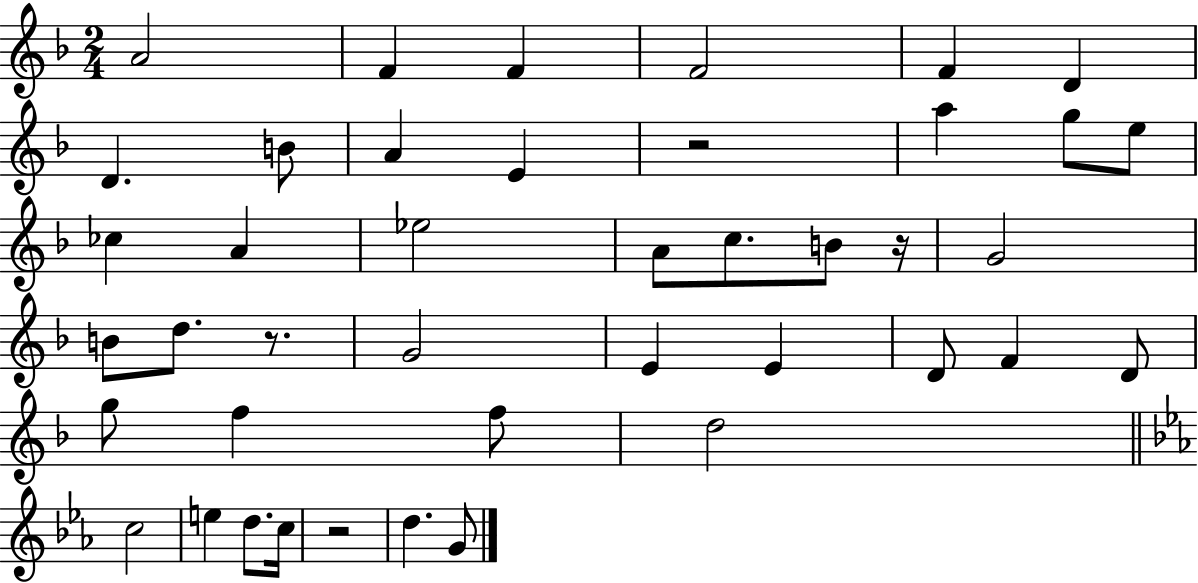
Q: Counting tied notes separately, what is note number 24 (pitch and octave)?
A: E4